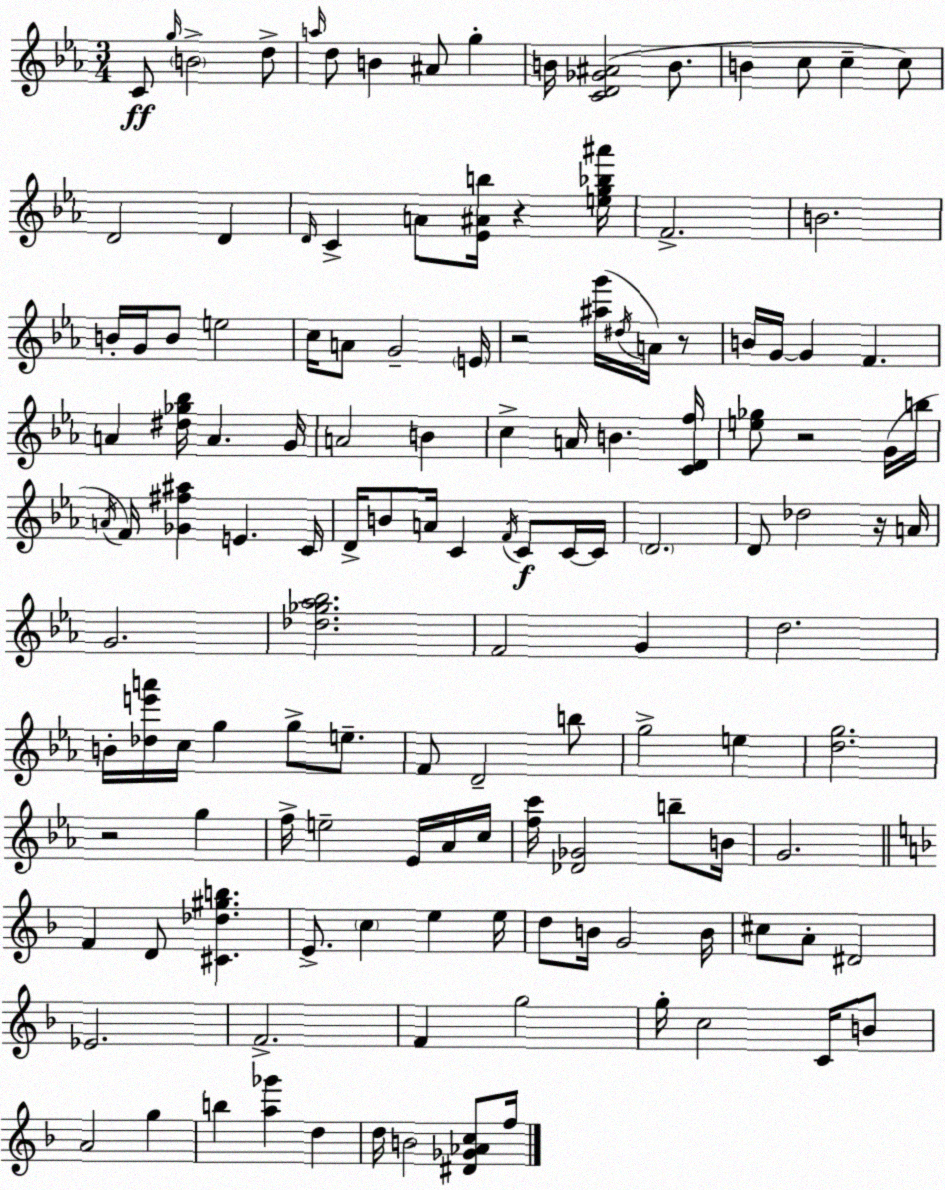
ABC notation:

X:1
T:
M:3/4
L:1/8
K:Eb
!ff!C {g/2} !accent!=B4 !accent!d | {=a/2} d =B2 ^A .g2 | =B/2 ([CD_G^A]4 =B3/2 | =B2 c !tenuto!c2 c) |
D4 D2 | {D/2} !accent!C2 =A [E^A=b]/2 z2 [=eg_b^a']/2 | !accent!F6 | =B6 |
.=B/2 G/2 =B =e4 | c/2 =A !tenuto!G4 =E/2 | z4 ([^ag']/2 {/^d/2} =A/2) z | =B/2 G/2- G2 F3 |
=A2 [^d_gb]/2 =A3 =G/2 | =A4 =B2 | !accent!c2 =A/2 =B3 [CDf]/2 | [=e_g] z4 (=G/2 =b/2 |
{/=A/2} F/2) [_G^f^a]2 =E3 C/2 | !accent!D/2 =B =A/2 C2 {/F/2} !f!C C/2- C/2 | D6 | D _d4 z/2 =A/2 |
G6 | [_d_gab]6 | F4 G2 | d6 |
.=B/2 [_d=e'=a']/2 c/2 g2 !accent!g !tenuto!=e3/2 | F !tenuto!D4 =b | !accent!g4 =e2 | [dg]6 |
z4 g2 | !accent!f/2 !tenuto!=e4 _E/2 A/2 c/2 | [fc']/2 [_D_G]4 !tenuto!=b =B/2 | G6 ||
K:F
F2 D [^C_d^g=b]3 | !accent!E3/2 c2 e2 e/2 | d =B/2 G4 =B/2 | ^c .A ^D4 |
_E6 | !accent!F6 | F2 g4 | .g/2 c4 C/2 =B |
A4 g2 | =b2 [a_g']2 d2 | d/2 =B4 [^D_G_Ac] f/2 |]